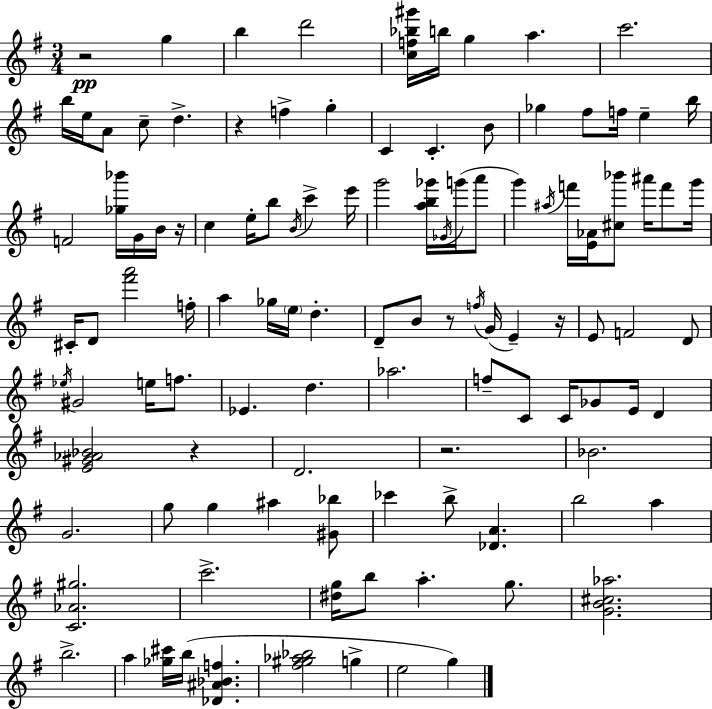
R/h G5/q B5/q D6/h [C5,F5,Bb5,G#6]/s B5/s G5/q A5/q. C6/h. B5/s E5/s A4/e C5/e D5/q. R/q F5/q G5/q C4/q C4/q. B4/e Gb5/q F#5/e F5/s E5/q B5/s F4/h [Gb5,Bb6]/s G4/s B4/s R/s C5/q E5/s B5/e {B4/s} C6/q E6/s G6/h [A5,B5,Gb6]/s {Gb4/s} G6/s A6/e G6/q {A#5/s} F6/s [E4,Ab4]/s [C#5,Bb6]/e A#6/s F6/e G6/s C#4/s D4/e [F#6,A6]/h F5/s A5/q Gb5/s E5/s D5/q. D4/e B4/e R/e {F5/s} G4/s E4/q R/s E4/e F4/h D4/e {Eb5/s} G#4/h E5/s F5/e. Eb4/q. D5/q. Ab5/h. F5/e C4/e C4/s Gb4/e E4/s D4/q [E4,G#4,Ab4,Bb4]/h R/q D4/h. R/h. Bb4/h. G4/h. G5/e G5/q A#5/q [G#4,Bb5]/e Cb6/q B5/e [Db4,A4]/q. B5/h A5/q [C4,Ab4,G#5]/h. C6/h. [D#5,G5]/s B5/e A5/q. G5/e. [G4,B4,C#5,Ab5]/h. B5/h. A5/q [Gb5,C#6]/s B5/s [Db4,A#4,Bb4,F5]/q. [F#5,G#5,Ab5,Bb5]/h G5/q E5/h G5/q